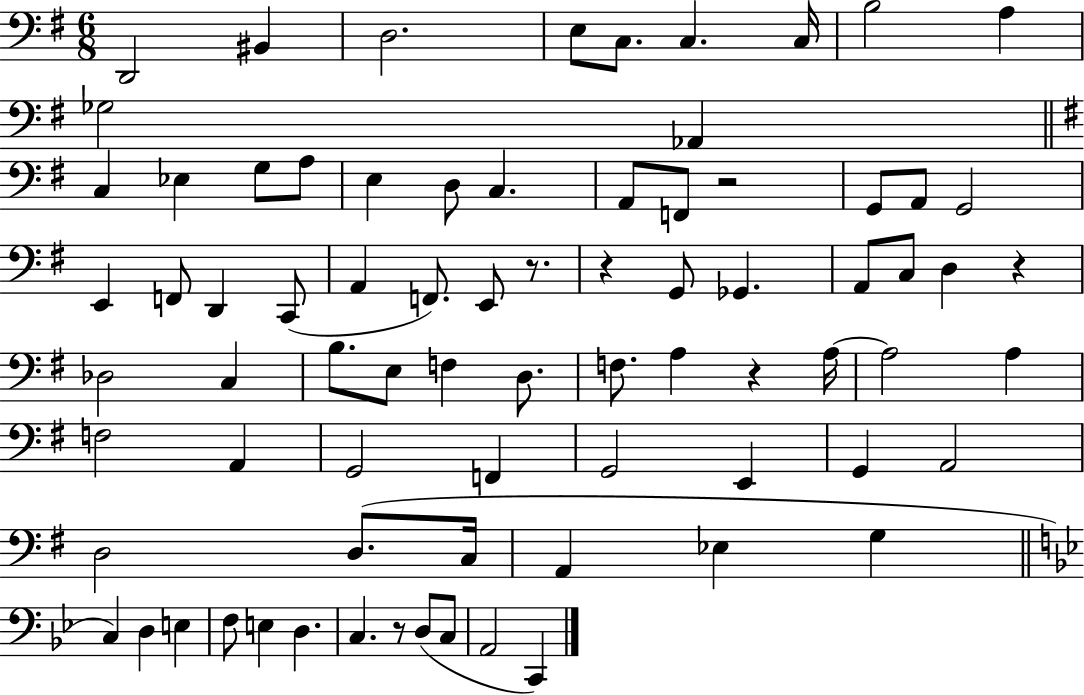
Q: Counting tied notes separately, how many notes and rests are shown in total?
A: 77